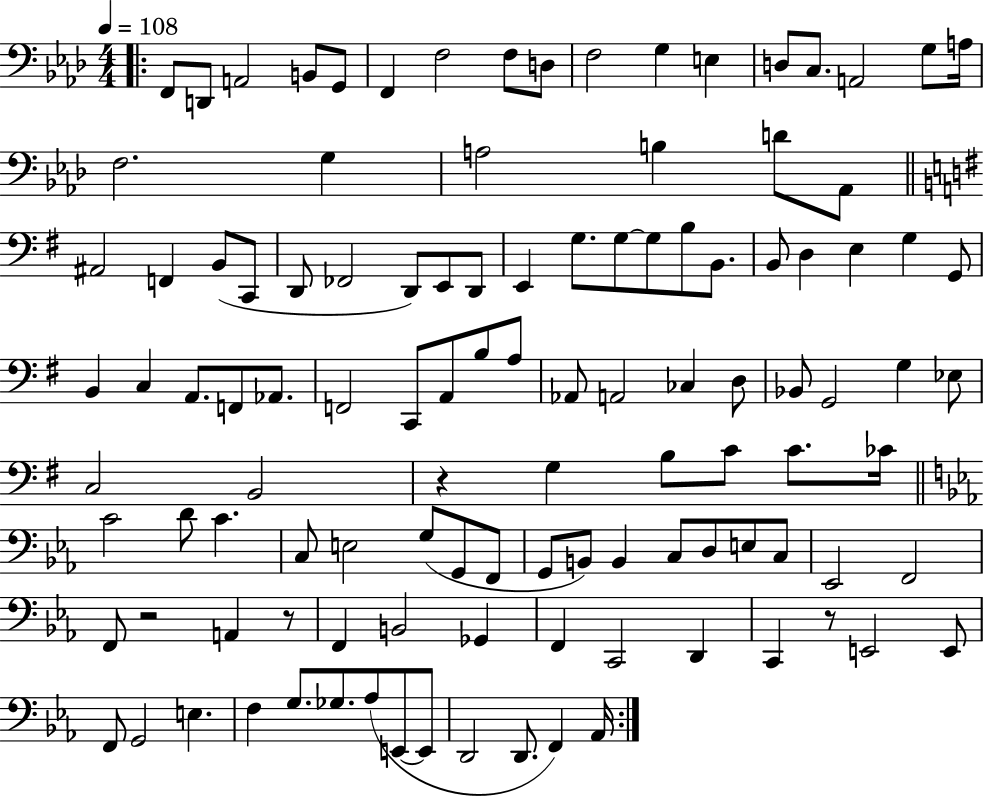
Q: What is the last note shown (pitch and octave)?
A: Ab2